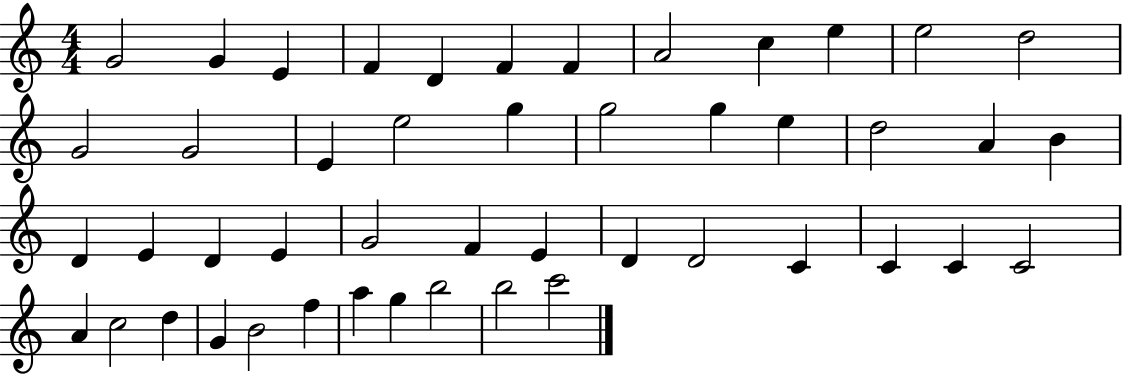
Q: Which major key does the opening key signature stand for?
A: C major